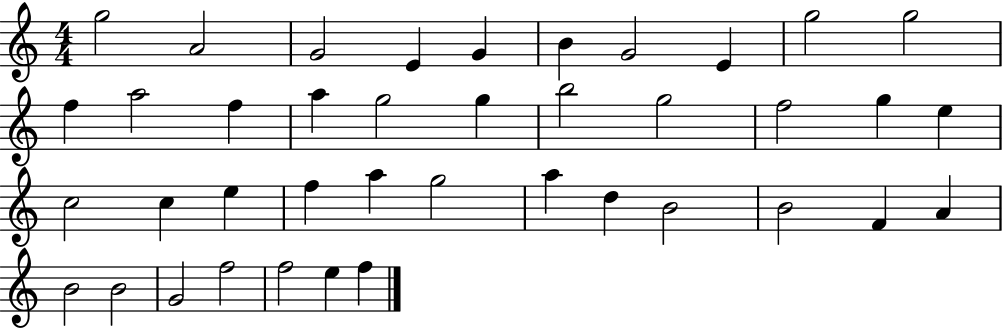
G5/h A4/h G4/h E4/q G4/q B4/q G4/h E4/q G5/h G5/h F5/q A5/h F5/q A5/q G5/h G5/q B5/h G5/h F5/h G5/q E5/q C5/h C5/q E5/q F5/q A5/q G5/h A5/q D5/q B4/h B4/h F4/q A4/q B4/h B4/h G4/h F5/h F5/h E5/q F5/q